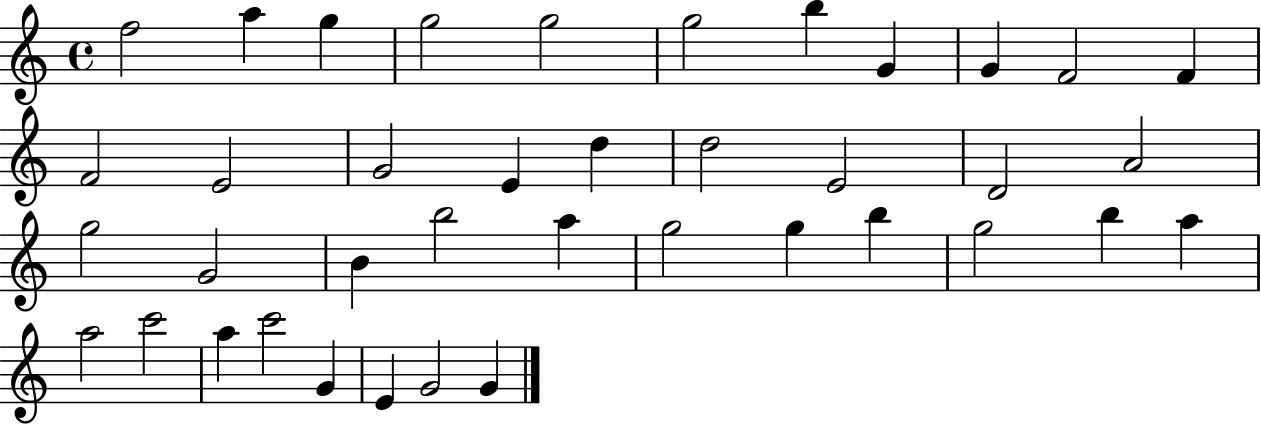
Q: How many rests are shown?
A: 0